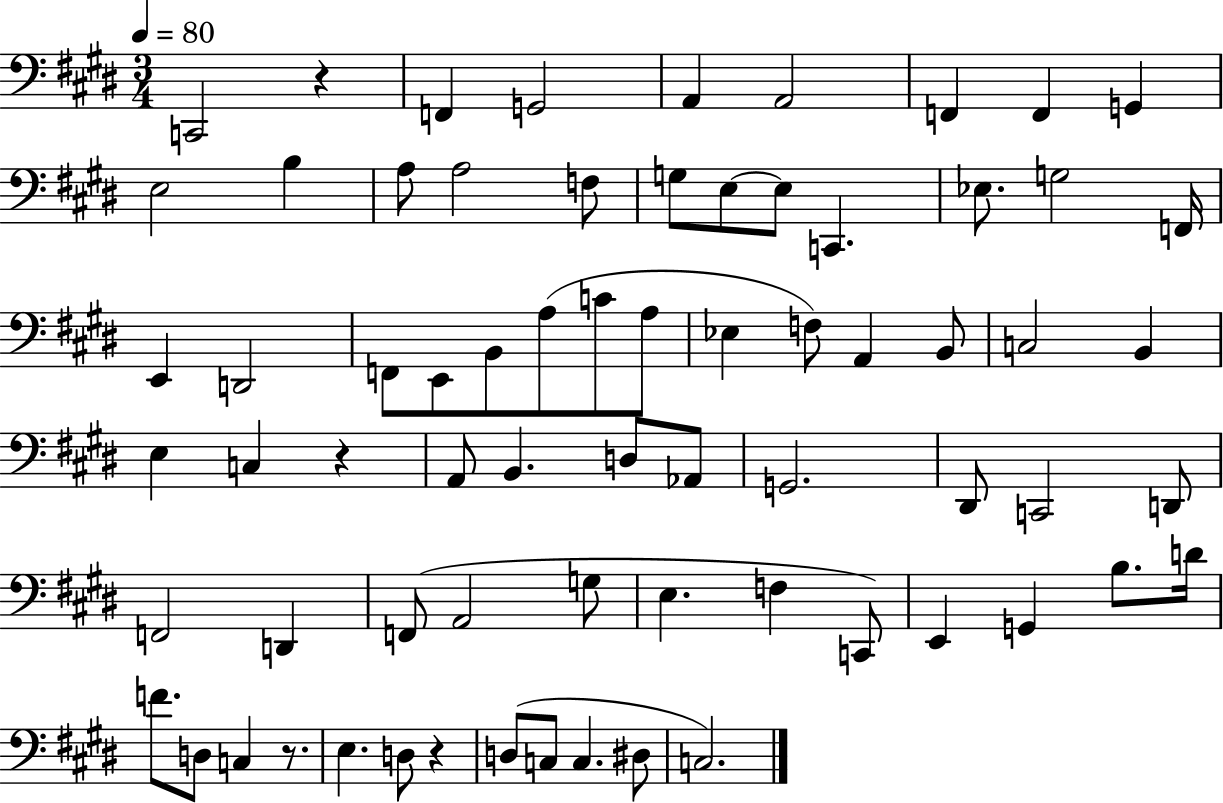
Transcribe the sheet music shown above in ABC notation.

X:1
T:
M:3/4
L:1/8
Q:1/4=80
K:E clef=bass
=C,,4 z2 | =F,,2 =G,,4 | A,,2 A,,4 | =F,,2 =F,,2 =G,,2 |
E,4 B,2 | A, A,4 =F, | =G, E,- E, =C,,3 | _E,3/2 =G,4 =F,,/2 |
E,,2 =D,,4 | =F,, E,, B,, (A, =C A, | _E,2 =F,) A,,2 B,, | =C,4 B,,2 |
E,2 =C,2 z2 | A,, B,,3 =D, _A,, | =G,,6 | D,, =C,,4 =D,, |
=F,,4 =D,,2 | (=F,, A,,4 =G, | E,3 =F,2 =C,,) | E,,2 =G,,2 B,3/2 =D/2 |
=F3/2 =D, =C,2 z3/2 | E,3 =D, z2 | (=D, =C, =C,3 ^D, | =C,6) |]